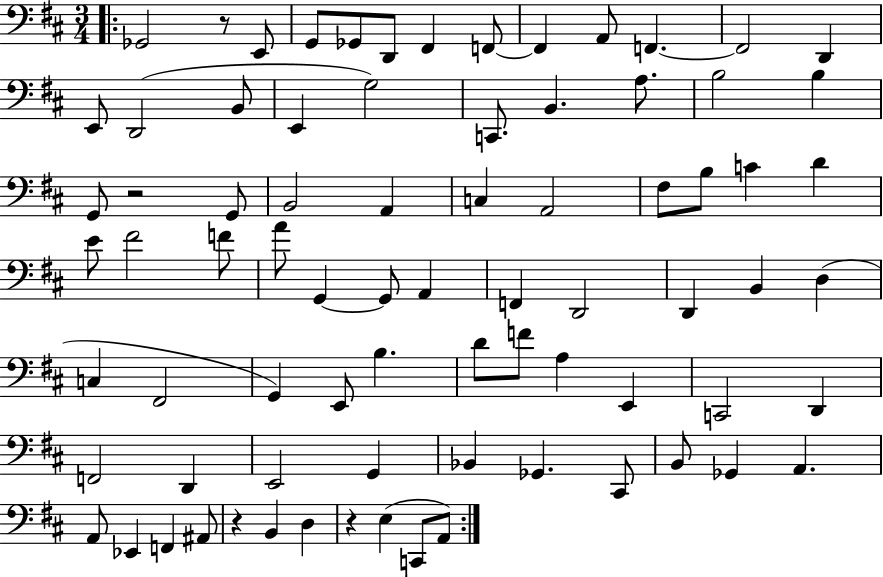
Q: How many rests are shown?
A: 4